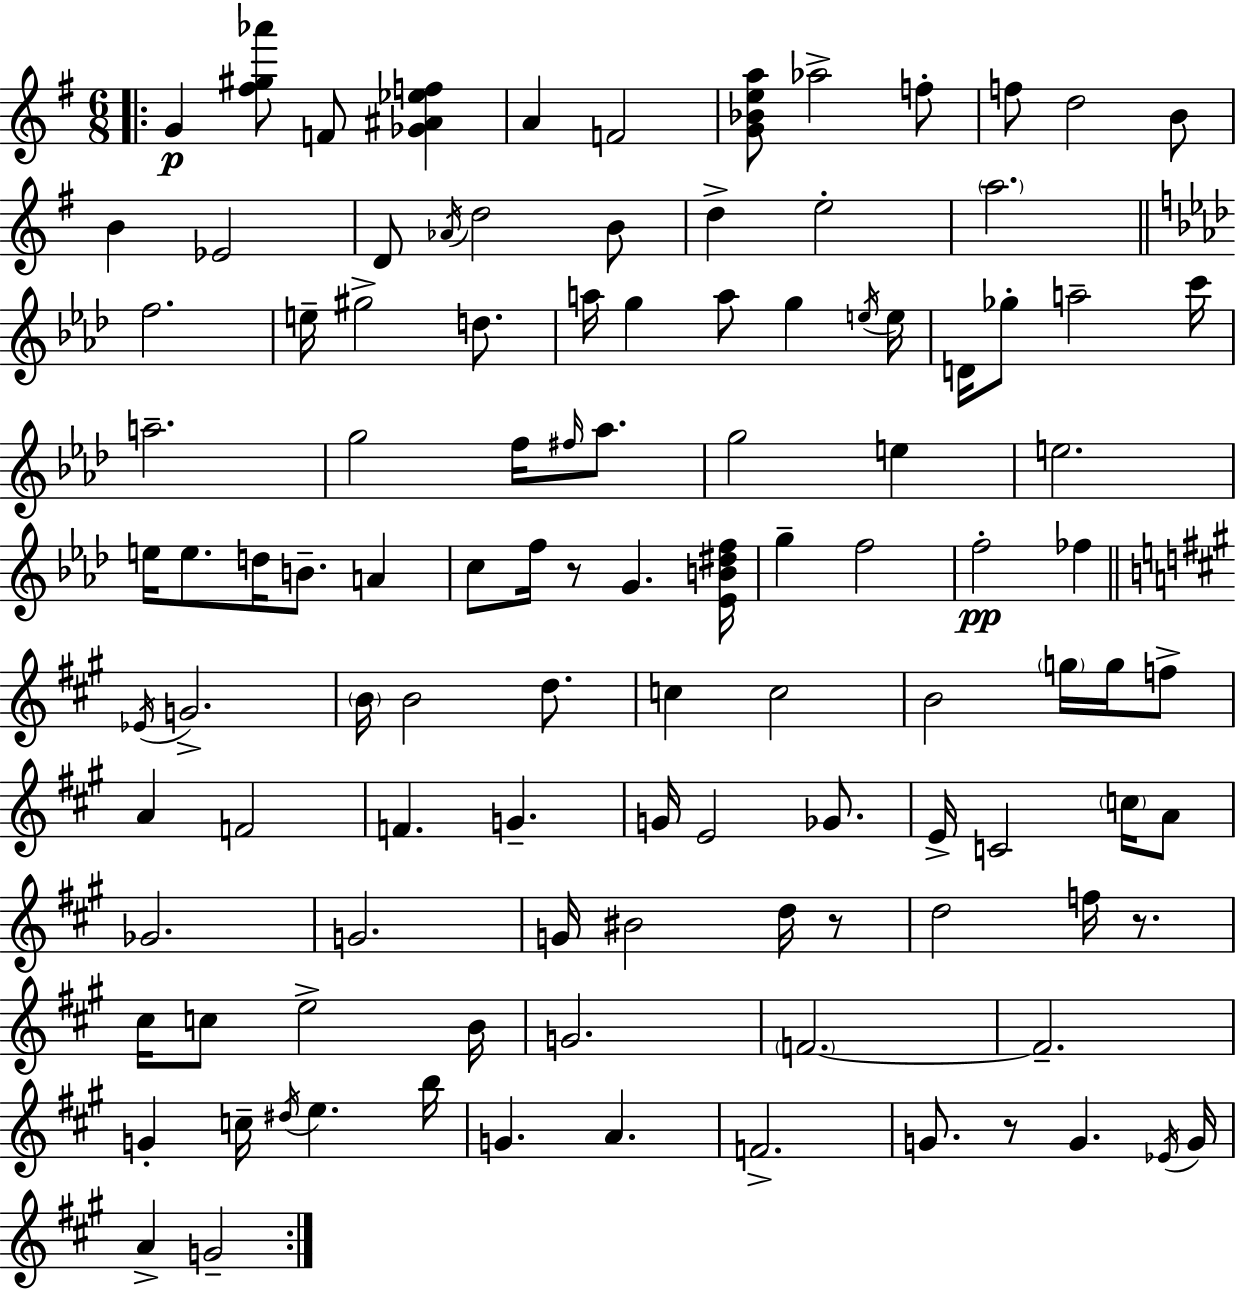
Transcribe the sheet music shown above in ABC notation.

X:1
T:
M:6/8
L:1/8
K:G
|: !p!G2 [f^g_a'] =F [_G^A_e=f]2 | A2 =F4 | [G_Bea] !accent!_a4 .=f | =f d4 B |
B2 _E4 | D {/_A/2} d4 B | !accent!d2 .e4 | a6 ||
K:Ab
f6 | !tenuto!=e/2 !accent!^g4 =d3/2 | =a/2 g2 =a g2 {/=e/2} =e/2 | =D/2 ._g !tenuto!=a4 c'/2 |
!tenuto!=a6 | g4 f/2 {^f/2} a3/2 | g4 =e2 | =e6 |
=e/2 =e3/2 =d/2 !tenuto!=B3/2 =A2 | c f/2 z G3 [E=B^df]/2 | !tenuto!g2 f4 | !pp!.f4 _f2 ||
K:A
{/_E/2} !accent!=G6 | B/2 B4 d3/2 | =c2 =c4 | B4 =g/2 =g/2 !accent!=f |
A2 =F4 | =F3 !tenuto!=G3 | =G/2 E4 _G3/2 | !accent!E/2 =C4 =c/2 A |
_G6 | =G6 | =G/2 ^B4 d/2 z | d4 =f/2 z3/2 |
c/2 =c !accent!e4 B/2 | =G6 | =F6- | !tenuto!=F6 |
.=G2 !tenuto!=c/2 {/^d/2} e3 b/2 | =G3 A3 | !accent!=F6 | =G3/2 z =G3 {/_E/2} =G/2 |
!accent!A2 !tenuto!=G4 :|